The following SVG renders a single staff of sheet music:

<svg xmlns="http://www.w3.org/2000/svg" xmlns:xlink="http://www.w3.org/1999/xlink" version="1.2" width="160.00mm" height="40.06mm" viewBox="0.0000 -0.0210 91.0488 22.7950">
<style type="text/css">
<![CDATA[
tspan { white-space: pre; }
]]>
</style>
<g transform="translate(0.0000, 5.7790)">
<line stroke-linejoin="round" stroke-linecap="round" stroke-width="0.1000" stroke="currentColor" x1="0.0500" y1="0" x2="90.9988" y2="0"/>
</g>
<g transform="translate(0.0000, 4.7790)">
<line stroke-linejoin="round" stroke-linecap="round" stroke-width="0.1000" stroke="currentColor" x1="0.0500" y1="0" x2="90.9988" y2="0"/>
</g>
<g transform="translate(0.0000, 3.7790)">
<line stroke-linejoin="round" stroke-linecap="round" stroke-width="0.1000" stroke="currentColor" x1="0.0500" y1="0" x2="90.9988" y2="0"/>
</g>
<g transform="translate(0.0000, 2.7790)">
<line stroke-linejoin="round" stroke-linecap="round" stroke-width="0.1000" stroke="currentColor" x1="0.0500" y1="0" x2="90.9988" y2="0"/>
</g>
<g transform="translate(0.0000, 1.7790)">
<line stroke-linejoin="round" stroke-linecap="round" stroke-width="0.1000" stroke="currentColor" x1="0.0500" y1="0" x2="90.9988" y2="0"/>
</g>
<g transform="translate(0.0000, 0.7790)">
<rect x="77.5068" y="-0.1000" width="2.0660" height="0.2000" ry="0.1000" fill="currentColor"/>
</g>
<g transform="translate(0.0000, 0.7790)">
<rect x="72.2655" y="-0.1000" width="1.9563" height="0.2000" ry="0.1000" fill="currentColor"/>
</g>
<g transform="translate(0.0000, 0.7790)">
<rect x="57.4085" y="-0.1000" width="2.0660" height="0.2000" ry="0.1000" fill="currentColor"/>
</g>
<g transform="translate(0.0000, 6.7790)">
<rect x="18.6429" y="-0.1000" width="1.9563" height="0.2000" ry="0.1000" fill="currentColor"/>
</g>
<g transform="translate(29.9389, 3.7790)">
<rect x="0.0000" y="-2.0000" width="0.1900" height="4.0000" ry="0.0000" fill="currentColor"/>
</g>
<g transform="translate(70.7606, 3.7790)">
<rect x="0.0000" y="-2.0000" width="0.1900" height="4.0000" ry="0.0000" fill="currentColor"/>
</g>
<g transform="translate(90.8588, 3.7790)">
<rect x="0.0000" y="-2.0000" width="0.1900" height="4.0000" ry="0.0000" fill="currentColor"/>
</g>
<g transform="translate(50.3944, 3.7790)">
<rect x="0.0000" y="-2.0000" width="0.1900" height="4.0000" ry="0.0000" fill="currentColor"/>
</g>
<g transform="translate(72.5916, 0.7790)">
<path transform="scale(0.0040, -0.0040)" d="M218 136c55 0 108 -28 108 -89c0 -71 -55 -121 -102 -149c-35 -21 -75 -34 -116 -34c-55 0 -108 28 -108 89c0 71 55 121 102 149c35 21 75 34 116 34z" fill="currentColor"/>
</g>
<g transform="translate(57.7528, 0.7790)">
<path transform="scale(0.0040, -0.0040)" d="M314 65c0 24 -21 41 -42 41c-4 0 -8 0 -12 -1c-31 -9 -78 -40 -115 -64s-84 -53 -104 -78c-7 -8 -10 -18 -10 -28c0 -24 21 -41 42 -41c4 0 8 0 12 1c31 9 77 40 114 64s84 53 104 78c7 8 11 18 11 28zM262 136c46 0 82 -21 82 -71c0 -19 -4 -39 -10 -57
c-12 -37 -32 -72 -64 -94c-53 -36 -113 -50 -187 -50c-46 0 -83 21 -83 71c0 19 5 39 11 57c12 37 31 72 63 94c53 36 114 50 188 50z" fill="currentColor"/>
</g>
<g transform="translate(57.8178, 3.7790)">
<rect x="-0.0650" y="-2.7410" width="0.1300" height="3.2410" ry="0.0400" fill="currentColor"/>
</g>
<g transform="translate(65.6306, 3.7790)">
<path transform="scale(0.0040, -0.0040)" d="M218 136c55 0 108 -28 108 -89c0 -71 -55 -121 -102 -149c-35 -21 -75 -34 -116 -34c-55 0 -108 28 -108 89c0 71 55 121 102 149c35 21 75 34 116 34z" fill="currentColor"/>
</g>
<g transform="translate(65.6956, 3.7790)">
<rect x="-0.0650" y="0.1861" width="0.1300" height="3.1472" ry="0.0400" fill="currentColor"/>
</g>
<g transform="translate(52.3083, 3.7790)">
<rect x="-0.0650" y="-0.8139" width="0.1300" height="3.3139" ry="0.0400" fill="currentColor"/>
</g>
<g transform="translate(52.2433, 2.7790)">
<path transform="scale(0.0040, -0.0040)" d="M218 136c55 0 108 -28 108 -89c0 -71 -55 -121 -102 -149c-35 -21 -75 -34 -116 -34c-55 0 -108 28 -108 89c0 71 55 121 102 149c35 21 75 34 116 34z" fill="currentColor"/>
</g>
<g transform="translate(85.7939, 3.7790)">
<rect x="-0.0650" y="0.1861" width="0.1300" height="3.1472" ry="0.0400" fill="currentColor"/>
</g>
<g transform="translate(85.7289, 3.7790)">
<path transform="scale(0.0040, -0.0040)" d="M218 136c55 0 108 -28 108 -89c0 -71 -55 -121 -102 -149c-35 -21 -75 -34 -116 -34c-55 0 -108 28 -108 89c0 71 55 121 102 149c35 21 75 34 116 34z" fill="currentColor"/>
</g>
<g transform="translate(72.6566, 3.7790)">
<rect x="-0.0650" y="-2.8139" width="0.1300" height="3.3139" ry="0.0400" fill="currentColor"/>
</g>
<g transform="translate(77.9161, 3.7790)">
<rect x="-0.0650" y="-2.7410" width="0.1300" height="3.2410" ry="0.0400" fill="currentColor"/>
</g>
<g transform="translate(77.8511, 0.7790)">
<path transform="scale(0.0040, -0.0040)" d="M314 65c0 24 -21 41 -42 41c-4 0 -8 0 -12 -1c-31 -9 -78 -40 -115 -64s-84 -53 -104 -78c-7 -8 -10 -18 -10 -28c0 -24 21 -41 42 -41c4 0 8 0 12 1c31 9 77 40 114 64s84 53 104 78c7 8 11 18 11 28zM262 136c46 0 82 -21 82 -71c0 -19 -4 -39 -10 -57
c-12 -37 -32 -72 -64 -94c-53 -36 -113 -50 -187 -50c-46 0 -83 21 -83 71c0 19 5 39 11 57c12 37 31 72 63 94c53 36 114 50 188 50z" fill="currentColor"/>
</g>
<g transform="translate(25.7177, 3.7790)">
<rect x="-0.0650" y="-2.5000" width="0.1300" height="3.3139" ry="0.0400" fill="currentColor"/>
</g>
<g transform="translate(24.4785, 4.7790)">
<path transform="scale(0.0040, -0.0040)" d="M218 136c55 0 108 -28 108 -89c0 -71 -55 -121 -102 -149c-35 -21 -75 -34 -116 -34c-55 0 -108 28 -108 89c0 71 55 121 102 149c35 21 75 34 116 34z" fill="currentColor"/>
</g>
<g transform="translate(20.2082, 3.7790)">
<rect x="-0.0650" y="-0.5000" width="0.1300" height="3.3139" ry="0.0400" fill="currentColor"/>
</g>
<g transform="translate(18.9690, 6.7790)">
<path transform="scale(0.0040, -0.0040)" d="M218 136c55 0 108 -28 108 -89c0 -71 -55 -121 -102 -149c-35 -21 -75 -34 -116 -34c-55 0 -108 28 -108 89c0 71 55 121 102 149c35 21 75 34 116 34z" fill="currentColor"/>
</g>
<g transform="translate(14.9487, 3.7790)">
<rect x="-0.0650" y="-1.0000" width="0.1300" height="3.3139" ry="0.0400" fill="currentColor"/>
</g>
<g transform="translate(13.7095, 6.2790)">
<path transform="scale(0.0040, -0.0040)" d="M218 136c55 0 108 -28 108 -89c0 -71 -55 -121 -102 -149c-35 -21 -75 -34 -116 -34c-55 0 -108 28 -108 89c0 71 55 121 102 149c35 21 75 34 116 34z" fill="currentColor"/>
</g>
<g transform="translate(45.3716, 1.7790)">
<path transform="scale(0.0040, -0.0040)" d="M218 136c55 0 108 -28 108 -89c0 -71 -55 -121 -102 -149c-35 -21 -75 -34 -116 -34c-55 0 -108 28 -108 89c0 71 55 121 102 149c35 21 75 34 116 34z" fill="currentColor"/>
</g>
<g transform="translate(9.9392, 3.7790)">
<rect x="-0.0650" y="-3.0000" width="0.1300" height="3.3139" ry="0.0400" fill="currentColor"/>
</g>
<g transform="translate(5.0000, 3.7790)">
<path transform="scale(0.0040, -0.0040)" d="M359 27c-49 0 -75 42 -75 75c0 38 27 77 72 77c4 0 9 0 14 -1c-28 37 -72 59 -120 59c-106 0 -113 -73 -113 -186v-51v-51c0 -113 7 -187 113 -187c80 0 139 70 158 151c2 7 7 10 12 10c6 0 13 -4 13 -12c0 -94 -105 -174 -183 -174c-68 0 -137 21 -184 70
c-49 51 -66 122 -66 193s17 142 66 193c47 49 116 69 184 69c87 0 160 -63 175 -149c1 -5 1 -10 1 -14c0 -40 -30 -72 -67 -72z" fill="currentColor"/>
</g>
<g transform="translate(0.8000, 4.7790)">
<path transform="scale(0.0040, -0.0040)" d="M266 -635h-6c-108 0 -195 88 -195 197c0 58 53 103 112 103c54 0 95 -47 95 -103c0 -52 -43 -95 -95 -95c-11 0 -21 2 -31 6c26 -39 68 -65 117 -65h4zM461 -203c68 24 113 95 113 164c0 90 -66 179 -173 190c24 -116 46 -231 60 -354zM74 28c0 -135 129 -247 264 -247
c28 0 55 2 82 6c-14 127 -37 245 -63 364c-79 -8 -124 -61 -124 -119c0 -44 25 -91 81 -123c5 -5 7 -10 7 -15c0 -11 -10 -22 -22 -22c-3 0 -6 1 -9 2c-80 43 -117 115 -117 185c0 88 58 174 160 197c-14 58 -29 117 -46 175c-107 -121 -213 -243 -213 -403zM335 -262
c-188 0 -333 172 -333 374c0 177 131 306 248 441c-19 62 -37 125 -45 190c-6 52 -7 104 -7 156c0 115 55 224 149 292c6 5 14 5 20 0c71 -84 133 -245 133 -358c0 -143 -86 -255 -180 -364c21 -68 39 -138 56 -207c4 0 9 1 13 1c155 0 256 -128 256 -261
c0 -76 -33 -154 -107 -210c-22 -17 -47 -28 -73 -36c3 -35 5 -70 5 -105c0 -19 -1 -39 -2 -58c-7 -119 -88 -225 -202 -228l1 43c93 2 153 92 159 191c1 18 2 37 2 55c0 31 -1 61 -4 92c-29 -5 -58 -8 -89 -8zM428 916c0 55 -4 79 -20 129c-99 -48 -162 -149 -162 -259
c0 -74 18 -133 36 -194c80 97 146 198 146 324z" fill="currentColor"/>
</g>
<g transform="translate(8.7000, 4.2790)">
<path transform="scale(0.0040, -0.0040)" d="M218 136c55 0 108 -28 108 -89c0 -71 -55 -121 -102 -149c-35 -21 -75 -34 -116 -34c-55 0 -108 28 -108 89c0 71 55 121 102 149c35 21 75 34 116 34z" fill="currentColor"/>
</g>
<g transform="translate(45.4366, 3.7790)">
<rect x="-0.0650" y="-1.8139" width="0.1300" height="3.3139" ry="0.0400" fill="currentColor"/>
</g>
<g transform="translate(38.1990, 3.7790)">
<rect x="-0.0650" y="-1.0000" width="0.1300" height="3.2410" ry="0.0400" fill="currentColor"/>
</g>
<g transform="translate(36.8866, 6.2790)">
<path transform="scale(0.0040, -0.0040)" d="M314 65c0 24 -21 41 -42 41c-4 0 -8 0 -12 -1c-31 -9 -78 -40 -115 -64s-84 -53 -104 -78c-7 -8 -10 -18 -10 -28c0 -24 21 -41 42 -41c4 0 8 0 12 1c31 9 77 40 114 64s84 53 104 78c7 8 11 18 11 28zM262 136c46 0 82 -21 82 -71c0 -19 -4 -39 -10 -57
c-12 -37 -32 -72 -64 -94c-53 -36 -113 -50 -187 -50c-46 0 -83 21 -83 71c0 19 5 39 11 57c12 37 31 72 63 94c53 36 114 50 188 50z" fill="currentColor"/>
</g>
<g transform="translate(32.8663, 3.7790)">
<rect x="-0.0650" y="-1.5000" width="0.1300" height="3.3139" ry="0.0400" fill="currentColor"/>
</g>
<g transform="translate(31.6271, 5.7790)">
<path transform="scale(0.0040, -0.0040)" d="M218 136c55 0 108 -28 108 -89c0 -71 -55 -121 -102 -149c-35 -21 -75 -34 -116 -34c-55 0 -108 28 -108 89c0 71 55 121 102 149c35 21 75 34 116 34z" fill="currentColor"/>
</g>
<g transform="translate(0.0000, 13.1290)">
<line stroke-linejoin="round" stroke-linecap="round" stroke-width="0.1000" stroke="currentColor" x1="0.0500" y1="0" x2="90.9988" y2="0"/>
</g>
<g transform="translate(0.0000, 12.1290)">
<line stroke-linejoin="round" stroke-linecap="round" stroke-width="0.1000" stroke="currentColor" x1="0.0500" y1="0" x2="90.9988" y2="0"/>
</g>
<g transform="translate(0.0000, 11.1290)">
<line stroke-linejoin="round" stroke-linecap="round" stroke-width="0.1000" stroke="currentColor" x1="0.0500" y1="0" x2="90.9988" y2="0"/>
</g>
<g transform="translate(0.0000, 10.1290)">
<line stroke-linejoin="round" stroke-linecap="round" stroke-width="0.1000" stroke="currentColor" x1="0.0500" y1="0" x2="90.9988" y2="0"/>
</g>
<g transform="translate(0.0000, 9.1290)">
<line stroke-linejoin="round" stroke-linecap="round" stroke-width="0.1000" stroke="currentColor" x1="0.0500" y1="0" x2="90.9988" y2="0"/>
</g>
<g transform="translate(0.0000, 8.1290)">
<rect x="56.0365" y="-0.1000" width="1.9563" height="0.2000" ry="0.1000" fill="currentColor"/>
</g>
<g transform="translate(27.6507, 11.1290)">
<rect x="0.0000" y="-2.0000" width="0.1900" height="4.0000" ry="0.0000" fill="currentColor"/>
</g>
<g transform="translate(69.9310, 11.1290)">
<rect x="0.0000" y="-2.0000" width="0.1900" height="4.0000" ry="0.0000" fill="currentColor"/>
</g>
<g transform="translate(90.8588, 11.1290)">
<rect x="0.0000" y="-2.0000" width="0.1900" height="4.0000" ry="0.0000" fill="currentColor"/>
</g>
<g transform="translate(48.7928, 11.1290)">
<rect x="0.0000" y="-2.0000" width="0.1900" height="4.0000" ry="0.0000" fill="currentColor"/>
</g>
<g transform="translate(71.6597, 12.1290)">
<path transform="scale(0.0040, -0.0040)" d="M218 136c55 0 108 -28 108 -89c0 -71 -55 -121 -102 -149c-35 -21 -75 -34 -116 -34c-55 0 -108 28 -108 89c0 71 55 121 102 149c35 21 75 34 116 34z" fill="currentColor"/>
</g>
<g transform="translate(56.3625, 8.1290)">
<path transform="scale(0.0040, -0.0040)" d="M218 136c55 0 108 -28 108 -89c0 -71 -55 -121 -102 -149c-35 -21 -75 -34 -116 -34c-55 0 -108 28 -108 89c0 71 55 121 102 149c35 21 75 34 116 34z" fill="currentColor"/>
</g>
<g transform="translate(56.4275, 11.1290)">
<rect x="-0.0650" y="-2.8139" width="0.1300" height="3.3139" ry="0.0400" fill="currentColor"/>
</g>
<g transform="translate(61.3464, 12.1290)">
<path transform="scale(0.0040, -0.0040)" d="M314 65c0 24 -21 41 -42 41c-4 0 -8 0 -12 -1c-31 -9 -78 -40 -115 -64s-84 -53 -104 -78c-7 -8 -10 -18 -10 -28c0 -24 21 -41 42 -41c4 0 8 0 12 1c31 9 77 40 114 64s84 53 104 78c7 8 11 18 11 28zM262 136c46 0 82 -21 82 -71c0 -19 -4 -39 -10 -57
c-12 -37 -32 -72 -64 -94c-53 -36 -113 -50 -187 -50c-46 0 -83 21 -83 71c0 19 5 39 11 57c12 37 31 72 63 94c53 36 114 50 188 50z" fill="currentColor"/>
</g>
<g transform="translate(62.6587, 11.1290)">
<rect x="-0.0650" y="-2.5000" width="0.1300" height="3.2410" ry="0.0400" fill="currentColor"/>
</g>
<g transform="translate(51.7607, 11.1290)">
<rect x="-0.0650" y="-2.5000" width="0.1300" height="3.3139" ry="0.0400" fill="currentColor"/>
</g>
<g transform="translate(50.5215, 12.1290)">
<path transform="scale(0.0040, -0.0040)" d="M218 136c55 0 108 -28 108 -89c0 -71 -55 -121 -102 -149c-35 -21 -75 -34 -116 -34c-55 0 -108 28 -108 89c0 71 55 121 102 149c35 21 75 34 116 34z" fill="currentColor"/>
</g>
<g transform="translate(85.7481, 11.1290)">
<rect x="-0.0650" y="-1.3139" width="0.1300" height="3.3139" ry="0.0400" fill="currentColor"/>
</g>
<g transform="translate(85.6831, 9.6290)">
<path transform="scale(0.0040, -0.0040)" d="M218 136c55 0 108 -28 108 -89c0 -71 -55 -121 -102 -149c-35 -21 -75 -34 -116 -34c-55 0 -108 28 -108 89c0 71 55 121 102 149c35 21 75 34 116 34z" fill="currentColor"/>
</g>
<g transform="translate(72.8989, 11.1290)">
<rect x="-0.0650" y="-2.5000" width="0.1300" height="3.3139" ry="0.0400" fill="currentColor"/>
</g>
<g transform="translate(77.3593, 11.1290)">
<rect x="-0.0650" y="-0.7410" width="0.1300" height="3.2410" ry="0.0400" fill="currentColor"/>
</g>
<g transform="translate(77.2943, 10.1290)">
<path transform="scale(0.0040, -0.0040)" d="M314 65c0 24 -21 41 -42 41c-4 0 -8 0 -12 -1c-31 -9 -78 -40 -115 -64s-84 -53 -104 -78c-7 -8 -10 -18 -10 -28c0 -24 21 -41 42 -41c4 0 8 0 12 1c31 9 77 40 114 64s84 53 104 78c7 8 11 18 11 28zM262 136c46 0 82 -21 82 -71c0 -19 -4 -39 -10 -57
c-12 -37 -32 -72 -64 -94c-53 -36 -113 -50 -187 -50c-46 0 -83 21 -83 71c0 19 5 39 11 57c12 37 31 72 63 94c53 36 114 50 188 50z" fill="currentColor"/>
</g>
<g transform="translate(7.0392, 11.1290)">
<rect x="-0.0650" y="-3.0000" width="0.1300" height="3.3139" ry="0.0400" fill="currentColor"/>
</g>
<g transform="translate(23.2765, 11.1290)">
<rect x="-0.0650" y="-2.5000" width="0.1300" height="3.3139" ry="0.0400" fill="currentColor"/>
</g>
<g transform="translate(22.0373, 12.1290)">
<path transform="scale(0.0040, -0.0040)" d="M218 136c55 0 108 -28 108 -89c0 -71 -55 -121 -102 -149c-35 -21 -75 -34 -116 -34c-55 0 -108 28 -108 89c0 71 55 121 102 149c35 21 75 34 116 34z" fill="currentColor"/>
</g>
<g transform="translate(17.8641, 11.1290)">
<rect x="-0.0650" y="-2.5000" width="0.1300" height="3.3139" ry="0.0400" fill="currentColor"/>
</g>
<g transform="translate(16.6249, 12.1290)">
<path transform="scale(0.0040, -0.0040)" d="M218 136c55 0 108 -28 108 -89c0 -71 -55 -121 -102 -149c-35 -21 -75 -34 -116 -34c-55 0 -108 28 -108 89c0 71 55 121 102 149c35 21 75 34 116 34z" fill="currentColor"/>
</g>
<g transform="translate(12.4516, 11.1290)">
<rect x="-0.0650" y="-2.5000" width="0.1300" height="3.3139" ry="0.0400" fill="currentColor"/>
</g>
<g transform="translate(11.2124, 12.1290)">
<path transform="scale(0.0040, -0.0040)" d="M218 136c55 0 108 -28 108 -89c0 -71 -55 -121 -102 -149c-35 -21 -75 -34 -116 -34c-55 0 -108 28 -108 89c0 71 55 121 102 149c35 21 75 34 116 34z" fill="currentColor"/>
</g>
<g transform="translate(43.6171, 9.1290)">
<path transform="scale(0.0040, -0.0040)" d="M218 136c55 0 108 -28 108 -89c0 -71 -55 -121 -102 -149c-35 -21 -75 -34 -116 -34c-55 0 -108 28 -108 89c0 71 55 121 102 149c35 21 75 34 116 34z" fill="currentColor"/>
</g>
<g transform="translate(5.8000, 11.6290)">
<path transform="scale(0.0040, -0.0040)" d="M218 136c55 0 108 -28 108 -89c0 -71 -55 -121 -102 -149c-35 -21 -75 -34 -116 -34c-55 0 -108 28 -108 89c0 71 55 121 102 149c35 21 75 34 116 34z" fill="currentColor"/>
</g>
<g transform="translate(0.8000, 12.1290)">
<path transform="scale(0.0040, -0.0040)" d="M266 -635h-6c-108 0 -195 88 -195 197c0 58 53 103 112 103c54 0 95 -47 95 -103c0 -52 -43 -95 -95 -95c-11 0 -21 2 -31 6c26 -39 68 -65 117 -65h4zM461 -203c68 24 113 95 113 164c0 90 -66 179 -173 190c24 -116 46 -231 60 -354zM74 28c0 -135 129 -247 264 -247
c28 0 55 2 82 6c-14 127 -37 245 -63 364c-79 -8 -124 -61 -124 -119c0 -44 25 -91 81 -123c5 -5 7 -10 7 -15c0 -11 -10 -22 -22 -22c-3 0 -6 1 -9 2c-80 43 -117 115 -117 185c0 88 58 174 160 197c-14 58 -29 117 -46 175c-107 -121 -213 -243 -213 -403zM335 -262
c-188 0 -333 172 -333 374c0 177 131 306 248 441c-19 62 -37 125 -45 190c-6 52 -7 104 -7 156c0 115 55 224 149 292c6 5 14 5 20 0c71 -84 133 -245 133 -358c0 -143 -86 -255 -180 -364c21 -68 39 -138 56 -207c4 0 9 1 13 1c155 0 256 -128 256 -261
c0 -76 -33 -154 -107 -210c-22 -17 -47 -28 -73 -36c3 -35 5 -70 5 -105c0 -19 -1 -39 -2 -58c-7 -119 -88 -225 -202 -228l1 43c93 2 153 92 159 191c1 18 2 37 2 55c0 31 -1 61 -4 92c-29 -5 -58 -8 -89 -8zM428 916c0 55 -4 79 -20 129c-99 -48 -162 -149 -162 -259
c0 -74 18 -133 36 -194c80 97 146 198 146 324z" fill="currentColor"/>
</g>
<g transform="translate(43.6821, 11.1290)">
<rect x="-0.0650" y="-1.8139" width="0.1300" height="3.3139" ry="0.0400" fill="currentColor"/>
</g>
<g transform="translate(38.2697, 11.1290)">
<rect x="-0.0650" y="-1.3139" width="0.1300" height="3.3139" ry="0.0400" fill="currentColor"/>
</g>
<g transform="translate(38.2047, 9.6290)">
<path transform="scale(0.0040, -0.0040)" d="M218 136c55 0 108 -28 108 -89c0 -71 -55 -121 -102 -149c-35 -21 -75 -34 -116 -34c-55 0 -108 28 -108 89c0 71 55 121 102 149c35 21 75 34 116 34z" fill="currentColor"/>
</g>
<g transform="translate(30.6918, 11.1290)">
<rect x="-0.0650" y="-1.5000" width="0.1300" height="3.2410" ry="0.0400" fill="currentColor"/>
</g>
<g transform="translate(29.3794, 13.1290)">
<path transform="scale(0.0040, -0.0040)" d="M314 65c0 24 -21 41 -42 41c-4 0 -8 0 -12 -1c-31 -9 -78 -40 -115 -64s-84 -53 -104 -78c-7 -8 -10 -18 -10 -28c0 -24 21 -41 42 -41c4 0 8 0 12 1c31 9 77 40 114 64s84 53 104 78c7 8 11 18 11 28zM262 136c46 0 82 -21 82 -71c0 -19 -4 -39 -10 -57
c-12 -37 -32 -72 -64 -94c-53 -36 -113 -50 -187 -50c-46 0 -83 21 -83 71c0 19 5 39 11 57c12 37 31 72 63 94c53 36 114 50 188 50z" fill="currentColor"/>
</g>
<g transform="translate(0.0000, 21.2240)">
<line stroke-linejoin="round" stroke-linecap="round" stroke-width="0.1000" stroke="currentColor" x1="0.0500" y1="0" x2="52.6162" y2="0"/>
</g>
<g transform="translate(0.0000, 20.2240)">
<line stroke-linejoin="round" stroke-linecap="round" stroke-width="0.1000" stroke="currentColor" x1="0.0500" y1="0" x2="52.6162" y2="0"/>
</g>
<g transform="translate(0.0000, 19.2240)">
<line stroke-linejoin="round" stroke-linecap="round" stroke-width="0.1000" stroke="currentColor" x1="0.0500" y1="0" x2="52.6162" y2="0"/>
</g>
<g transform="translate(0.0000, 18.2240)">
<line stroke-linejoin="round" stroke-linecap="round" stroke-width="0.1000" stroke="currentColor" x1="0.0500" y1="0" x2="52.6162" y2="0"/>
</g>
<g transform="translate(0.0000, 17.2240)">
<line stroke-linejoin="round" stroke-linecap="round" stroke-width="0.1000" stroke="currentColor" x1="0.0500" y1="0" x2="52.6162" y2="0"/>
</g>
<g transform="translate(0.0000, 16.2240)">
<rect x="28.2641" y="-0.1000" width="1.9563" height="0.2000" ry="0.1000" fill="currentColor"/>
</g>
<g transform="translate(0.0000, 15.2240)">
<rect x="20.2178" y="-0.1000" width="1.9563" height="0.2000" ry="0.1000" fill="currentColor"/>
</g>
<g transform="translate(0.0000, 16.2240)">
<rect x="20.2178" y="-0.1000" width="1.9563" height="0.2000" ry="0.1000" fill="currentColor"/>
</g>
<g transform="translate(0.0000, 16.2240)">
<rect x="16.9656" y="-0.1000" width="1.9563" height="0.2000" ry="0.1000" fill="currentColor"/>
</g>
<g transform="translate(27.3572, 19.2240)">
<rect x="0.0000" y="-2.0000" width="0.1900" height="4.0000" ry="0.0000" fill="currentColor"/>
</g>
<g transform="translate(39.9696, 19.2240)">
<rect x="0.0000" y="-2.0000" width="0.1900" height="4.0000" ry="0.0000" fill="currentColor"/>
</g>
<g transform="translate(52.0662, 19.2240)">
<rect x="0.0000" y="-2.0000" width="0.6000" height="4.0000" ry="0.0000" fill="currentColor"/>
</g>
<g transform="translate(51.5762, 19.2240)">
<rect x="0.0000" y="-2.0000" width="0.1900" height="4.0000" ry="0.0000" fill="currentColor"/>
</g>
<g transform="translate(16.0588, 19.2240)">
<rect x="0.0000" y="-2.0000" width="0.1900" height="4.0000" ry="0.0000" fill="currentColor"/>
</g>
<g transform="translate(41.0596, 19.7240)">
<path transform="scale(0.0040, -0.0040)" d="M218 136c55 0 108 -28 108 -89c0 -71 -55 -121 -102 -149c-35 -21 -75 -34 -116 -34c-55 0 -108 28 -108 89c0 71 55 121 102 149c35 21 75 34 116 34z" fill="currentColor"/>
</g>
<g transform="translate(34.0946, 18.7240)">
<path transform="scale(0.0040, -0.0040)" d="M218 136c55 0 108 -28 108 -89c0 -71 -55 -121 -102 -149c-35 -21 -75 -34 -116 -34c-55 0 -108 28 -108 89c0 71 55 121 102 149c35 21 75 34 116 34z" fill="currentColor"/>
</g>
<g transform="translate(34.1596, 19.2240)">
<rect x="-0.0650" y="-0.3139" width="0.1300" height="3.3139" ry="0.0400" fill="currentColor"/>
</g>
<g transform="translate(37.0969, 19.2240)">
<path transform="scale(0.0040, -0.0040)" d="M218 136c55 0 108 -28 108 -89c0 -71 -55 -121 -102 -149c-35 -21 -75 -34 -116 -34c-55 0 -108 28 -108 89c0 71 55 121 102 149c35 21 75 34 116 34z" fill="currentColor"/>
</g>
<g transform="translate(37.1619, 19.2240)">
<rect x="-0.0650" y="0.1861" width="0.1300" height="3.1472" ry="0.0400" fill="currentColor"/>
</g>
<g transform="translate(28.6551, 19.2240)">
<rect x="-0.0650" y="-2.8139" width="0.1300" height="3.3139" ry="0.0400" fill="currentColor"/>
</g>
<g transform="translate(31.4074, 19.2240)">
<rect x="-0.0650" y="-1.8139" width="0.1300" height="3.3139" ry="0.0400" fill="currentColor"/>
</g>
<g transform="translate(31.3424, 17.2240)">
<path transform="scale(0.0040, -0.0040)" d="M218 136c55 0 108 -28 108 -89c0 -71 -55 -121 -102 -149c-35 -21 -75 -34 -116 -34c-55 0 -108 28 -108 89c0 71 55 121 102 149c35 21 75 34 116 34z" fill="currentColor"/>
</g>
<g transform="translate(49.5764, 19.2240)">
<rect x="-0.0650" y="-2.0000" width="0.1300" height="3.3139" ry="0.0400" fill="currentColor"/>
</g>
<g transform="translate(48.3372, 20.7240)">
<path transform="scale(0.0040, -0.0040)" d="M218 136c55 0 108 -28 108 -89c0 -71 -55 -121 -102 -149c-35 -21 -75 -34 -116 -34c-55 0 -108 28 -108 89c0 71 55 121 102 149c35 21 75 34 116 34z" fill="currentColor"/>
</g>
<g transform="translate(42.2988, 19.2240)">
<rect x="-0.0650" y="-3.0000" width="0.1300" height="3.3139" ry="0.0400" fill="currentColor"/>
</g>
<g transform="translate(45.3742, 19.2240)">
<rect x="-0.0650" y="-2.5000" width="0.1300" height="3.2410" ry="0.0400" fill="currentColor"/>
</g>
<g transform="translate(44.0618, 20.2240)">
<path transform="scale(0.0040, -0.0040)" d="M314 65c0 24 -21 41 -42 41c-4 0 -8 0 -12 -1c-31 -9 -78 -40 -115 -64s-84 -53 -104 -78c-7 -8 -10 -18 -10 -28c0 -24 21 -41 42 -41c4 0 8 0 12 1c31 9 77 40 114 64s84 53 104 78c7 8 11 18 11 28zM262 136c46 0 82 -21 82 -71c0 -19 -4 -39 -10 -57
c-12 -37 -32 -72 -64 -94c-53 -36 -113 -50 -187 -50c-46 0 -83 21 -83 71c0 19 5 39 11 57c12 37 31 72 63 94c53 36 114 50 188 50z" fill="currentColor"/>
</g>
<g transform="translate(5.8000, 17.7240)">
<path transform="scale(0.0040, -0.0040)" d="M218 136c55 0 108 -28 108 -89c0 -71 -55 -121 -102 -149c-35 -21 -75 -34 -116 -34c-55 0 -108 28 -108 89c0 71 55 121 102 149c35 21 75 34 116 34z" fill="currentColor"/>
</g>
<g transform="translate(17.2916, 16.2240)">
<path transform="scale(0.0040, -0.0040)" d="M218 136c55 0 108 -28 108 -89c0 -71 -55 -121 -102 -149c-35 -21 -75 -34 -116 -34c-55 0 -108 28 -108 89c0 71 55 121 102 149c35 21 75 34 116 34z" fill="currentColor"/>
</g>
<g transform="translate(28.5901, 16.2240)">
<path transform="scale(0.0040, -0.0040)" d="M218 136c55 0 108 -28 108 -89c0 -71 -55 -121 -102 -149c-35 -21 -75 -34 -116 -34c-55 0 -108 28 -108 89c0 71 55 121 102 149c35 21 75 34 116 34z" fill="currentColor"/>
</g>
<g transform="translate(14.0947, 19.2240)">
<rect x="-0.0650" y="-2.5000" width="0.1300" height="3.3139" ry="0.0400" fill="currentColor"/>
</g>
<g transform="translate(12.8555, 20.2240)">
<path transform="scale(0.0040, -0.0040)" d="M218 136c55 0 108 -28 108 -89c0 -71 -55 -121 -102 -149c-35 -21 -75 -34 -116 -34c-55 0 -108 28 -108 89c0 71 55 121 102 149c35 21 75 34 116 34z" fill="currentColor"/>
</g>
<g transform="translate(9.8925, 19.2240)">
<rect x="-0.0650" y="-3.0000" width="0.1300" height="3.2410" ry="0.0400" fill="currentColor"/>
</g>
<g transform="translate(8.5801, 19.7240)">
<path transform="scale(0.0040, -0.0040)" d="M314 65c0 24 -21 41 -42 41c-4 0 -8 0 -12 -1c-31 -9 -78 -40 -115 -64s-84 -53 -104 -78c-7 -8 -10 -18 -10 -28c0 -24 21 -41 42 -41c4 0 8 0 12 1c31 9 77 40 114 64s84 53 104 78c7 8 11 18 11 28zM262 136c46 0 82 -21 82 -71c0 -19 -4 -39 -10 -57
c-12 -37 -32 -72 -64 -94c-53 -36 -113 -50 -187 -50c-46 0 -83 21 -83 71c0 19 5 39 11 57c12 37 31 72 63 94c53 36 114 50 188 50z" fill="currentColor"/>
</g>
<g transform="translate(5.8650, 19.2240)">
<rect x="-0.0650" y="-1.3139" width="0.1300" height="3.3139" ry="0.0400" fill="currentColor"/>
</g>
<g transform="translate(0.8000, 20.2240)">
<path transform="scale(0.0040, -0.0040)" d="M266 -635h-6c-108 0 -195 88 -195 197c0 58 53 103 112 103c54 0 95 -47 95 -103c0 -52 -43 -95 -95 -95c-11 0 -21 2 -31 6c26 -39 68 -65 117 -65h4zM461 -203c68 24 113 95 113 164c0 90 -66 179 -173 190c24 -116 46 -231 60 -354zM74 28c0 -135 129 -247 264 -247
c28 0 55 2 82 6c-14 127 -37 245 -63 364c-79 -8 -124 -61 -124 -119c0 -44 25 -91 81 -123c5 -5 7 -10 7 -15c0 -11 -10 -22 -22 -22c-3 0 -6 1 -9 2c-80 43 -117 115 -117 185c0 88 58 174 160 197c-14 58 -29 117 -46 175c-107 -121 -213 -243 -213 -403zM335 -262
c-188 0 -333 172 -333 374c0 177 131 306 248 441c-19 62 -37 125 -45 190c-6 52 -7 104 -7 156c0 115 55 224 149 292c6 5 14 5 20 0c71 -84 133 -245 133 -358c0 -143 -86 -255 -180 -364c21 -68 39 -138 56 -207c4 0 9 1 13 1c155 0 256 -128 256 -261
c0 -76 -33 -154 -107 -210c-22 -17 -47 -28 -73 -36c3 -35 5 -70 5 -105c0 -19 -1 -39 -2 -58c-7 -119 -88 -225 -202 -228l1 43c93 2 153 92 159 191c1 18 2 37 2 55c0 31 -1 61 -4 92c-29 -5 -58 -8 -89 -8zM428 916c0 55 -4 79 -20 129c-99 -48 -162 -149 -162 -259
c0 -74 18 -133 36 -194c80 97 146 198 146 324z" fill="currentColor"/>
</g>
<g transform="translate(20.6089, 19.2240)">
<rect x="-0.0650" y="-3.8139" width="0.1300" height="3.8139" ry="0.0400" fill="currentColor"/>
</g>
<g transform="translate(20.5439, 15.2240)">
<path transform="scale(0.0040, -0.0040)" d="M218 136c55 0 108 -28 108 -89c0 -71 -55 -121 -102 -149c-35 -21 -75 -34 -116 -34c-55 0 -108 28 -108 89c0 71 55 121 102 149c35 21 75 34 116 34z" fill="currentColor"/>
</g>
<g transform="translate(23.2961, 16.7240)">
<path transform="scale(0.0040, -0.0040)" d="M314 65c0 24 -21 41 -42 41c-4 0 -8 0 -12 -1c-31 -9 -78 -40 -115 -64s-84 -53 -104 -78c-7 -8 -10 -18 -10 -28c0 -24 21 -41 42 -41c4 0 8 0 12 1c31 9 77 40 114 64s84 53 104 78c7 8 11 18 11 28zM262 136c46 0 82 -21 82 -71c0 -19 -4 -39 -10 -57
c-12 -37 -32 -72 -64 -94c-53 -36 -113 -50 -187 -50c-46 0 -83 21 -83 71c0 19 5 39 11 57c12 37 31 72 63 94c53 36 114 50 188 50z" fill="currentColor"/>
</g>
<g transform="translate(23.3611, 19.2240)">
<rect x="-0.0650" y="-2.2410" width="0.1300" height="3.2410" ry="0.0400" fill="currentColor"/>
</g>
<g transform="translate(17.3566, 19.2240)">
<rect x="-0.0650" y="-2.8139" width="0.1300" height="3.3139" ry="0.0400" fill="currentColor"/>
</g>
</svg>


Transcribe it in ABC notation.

X:1
T:
M:C
L:1/8
K:C
A2 D2 C2 G2 | E2 D4 f2 | d2 a4 B2 | a2 a4 B2 |
A2 G2 G2 G2 | E4 e2 f2 | G2 a2 G4 | G2 d4 e2 |
e2 A4 G2 | a2 c'2 g4 | a2 f2 c2 B2 | A2 G4 F2 |]